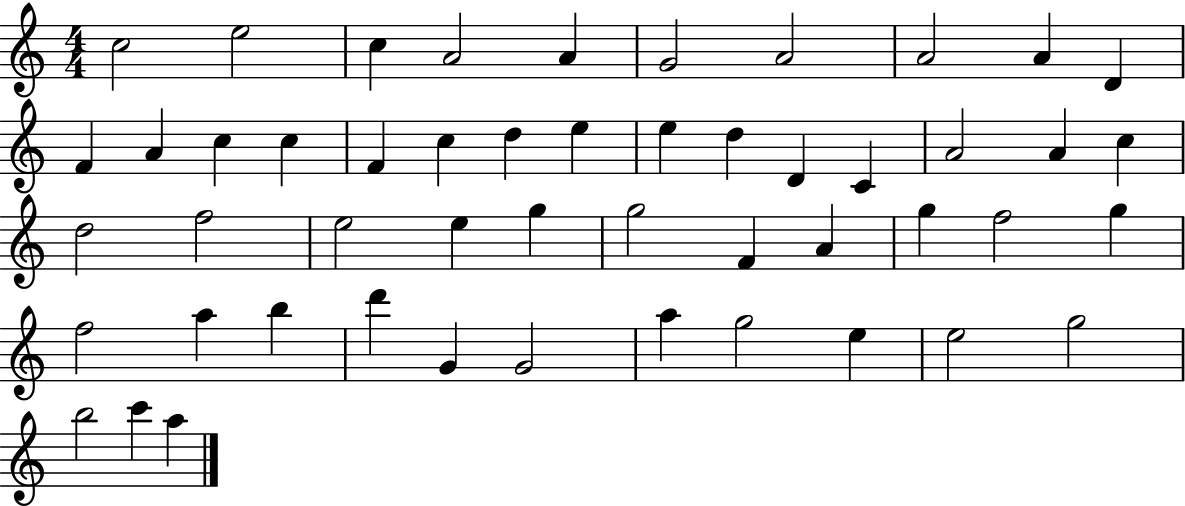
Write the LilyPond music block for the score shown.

{
  \clef treble
  \numericTimeSignature
  \time 4/4
  \key c \major
  c''2 e''2 | c''4 a'2 a'4 | g'2 a'2 | a'2 a'4 d'4 | \break f'4 a'4 c''4 c''4 | f'4 c''4 d''4 e''4 | e''4 d''4 d'4 c'4 | a'2 a'4 c''4 | \break d''2 f''2 | e''2 e''4 g''4 | g''2 f'4 a'4 | g''4 f''2 g''4 | \break f''2 a''4 b''4 | d'''4 g'4 g'2 | a''4 g''2 e''4 | e''2 g''2 | \break b''2 c'''4 a''4 | \bar "|."
}